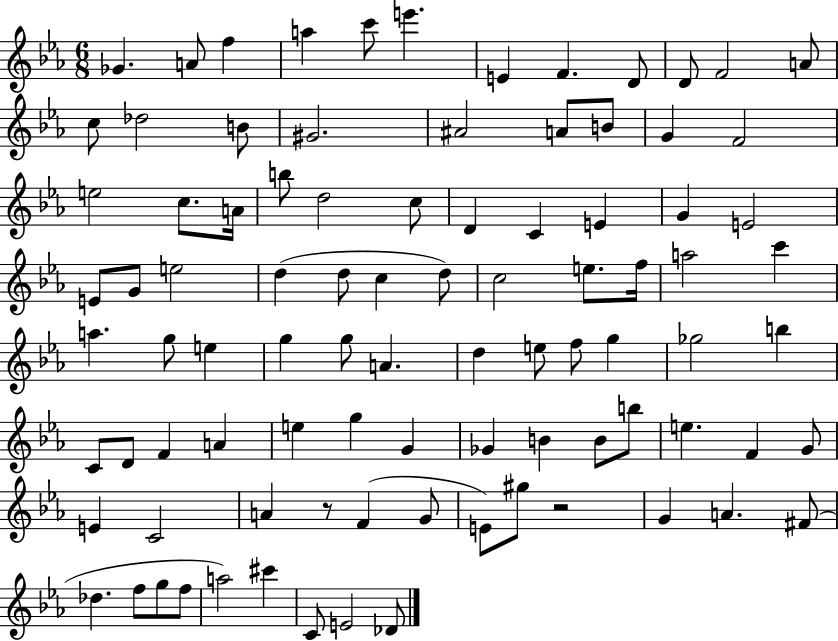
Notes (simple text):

Gb4/q. A4/e F5/q A5/q C6/e E6/q. E4/q F4/q. D4/e D4/e F4/h A4/e C5/e Db5/h B4/e G#4/h. A#4/h A4/e B4/e G4/q F4/h E5/h C5/e. A4/s B5/e D5/h C5/e D4/q C4/q E4/q G4/q E4/h E4/e G4/e E5/h D5/q D5/e C5/q D5/e C5/h E5/e. F5/s A5/h C6/q A5/q. G5/e E5/q G5/q G5/e A4/q. D5/q E5/e F5/e G5/q Gb5/h B5/q C4/e D4/e F4/q A4/q E5/q G5/q G4/q Gb4/q B4/q B4/e B5/e E5/q. F4/q G4/e E4/q C4/h A4/q R/e F4/q G4/e E4/e G#5/e R/h G4/q A4/q. F#4/e Db5/q. F5/e G5/e F5/e A5/h C#6/q C4/e E4/h Db4/e